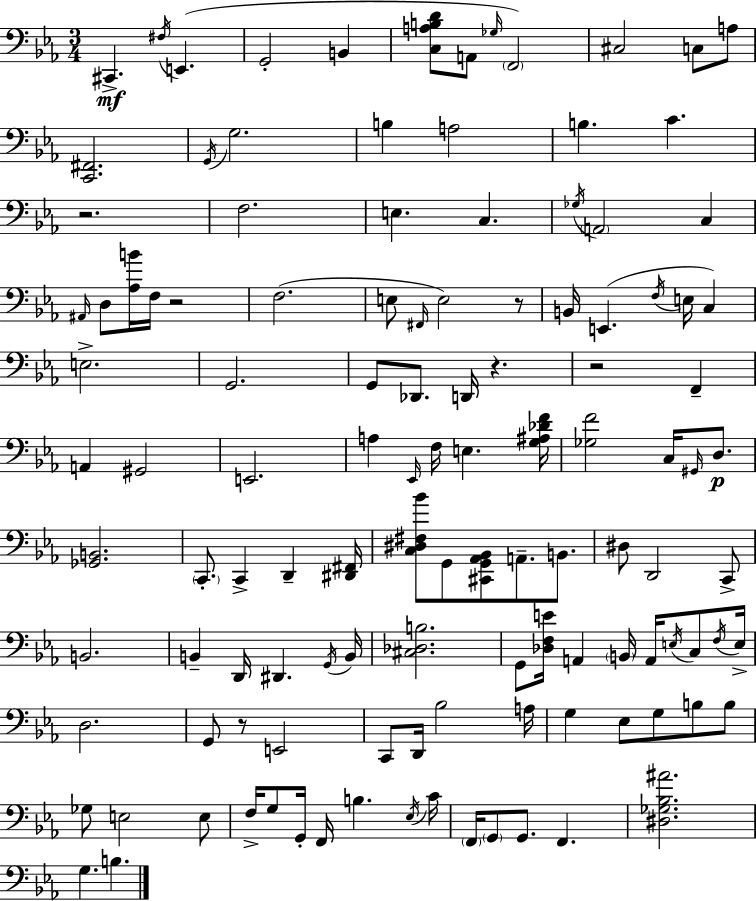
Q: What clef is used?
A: bass